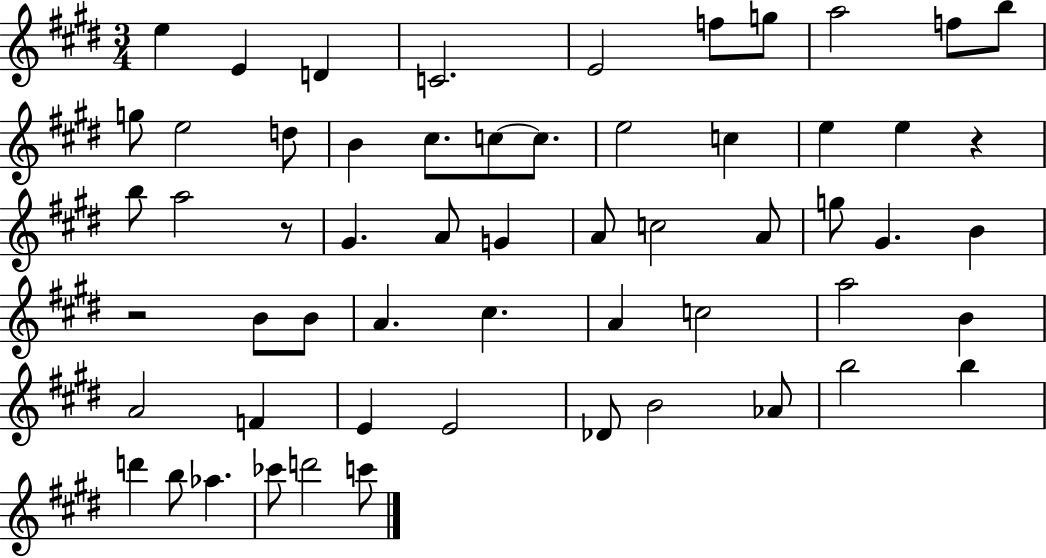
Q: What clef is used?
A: treble